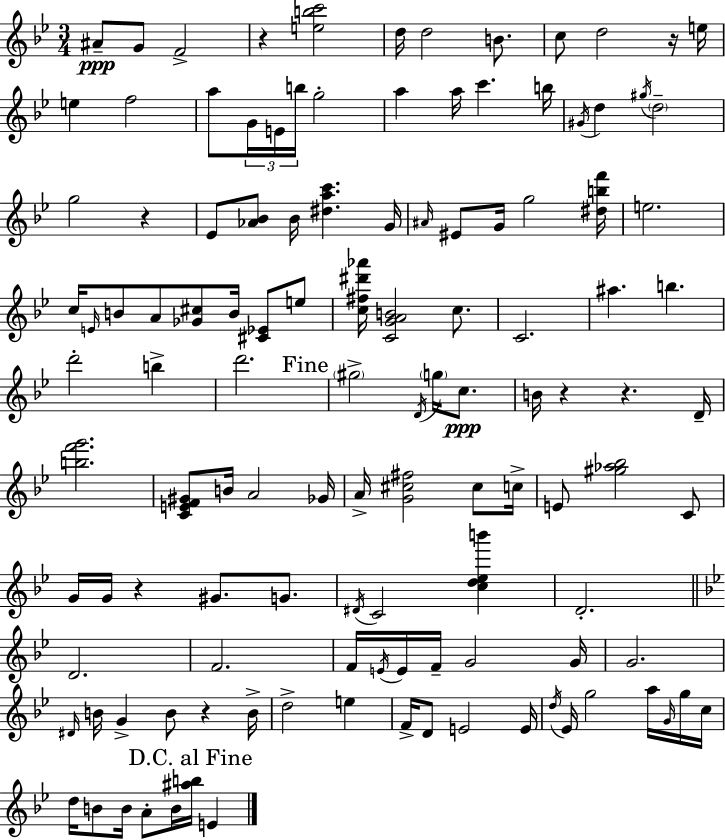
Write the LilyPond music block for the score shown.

{
  \clef treble
  \numericTimeSignature
  \time 3/4
  \key g \minor
  ais'8--\ppp g'8 f'2-> | r4 <e'' b'' c'''>2 | d''16 d''2 b'8. | c''8 d''2 r16 e''16 | \break e''4 f''2 | a''8 \tuplet 3/2 { g'16 e'16 b''16 } g''2-. | a''4 a''16 c'''4. b''16 | \acciaccatura { gis'16 } d''4 \acciaccatura { gis''16 } \parenthesize d''2-- | \break g''2 r4 | ees'8 <aes' bes'>8 bes'16 <dis'' a'' c'''>4. g'16 | \grace { ais'16 } eis'8 g'16 g''2 <dis'' b'' f'''>16 | e''2. | \break c''16 \grace { e'16 } b'8 a'8 <ges' cis''>8 b'16 <cis' ees'>8 e''8 | <c'' fis'' dis''' aes'''>16 <c' g' a' b'>2 c''8. | c'2. | ais''4. b''4. | \break d'''2-. b''4-> | d'''2. | \once \override Score.RehearsalMark.break-visibility = #begin-of-line-invisible \once \override Score.RehearsalMark.self-alignment-X = #RIGHT \mark "Fine" \parenthesize gis''2-> \acciaccatura { d'16 } \parenthesize g''16 c''8.\ppp | b'16 r4 r4. d'16-- | \break <b'' f''' g'''>2. | <c' e' f' gis'>8 b'16 a'2 ges'16 | a'16-> <g' cis'' fis''>2 cis''8 c''16-> | e'8 <gis'' aes'' bes''>2 c'8 | \break g'16 g'16 r4 gis'8. g'8. | \acciaccatura { dis'16 } c'2 <c'' d'' ees'' b'''>4 | d'2.-. | \bar "||" \break \key g \minor d'2. | f'2. | f'16 \acciaccatura { e'16 } e'16 f'16-- g'2 g'16 | g'2. | \break \grace { dis'16 } b'16 g'4-> b'8 r4 b'16-> | d''2-> e''4 | f'16-> d'8 e'2 e'16 | \acciaccatura { d''16 } ees'16 g''2 a''16 \grace { g'16 } g''16 c''16 | \break d''16 b'8 b'16 a'8-. b'16 <ais'' b''>16 e'4 | \once \override Score.RehearsalMark.break-visibility = #begin-of-line-invisible \once \override Score.RehearsalMark.self-alignment-X = #RIGHT \mark "D.C. al Fine" \bar "|."
}